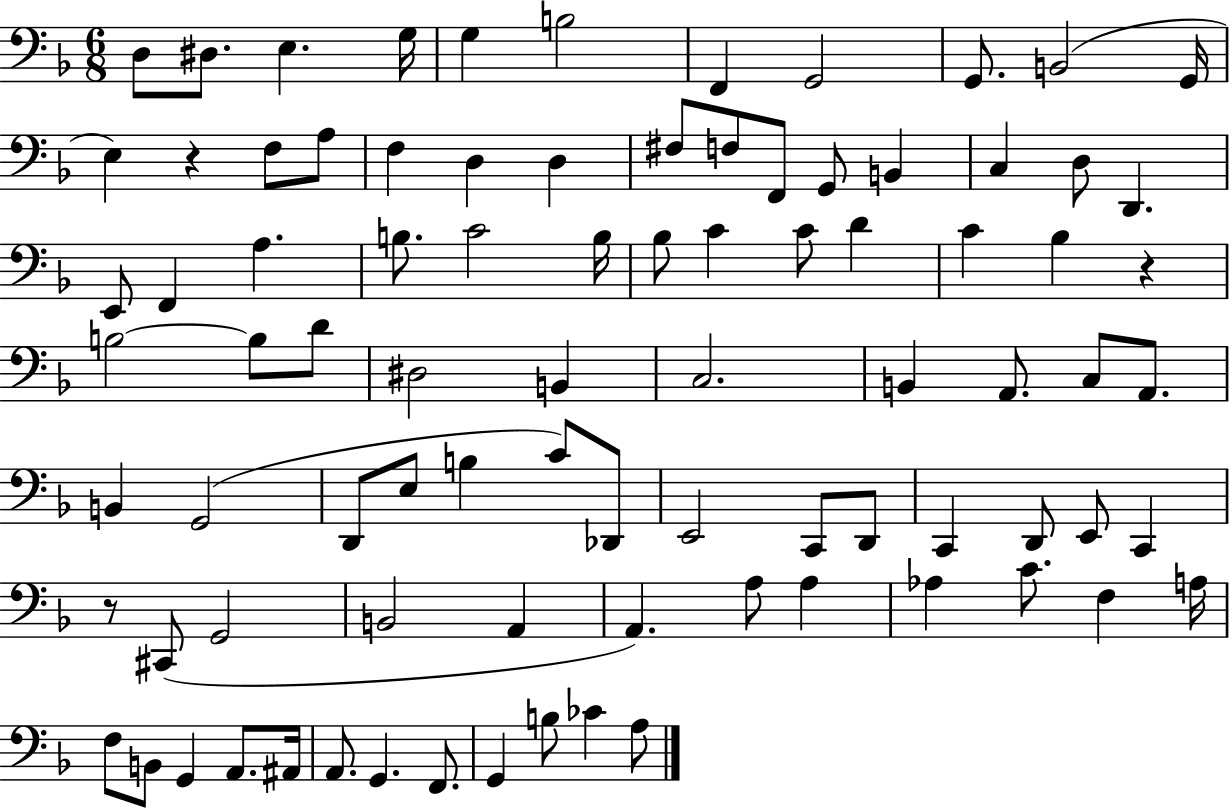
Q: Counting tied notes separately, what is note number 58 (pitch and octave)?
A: C2